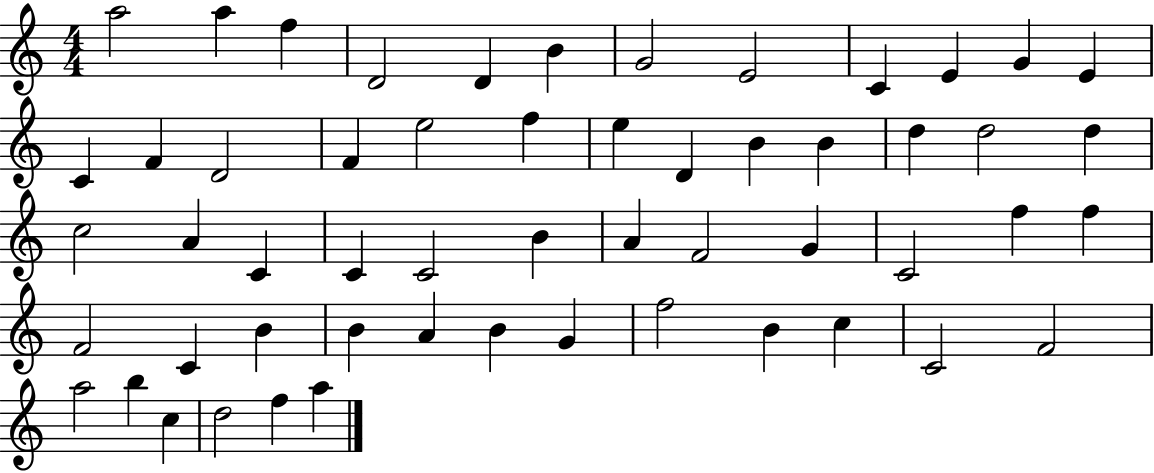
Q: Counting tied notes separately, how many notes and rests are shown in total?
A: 55